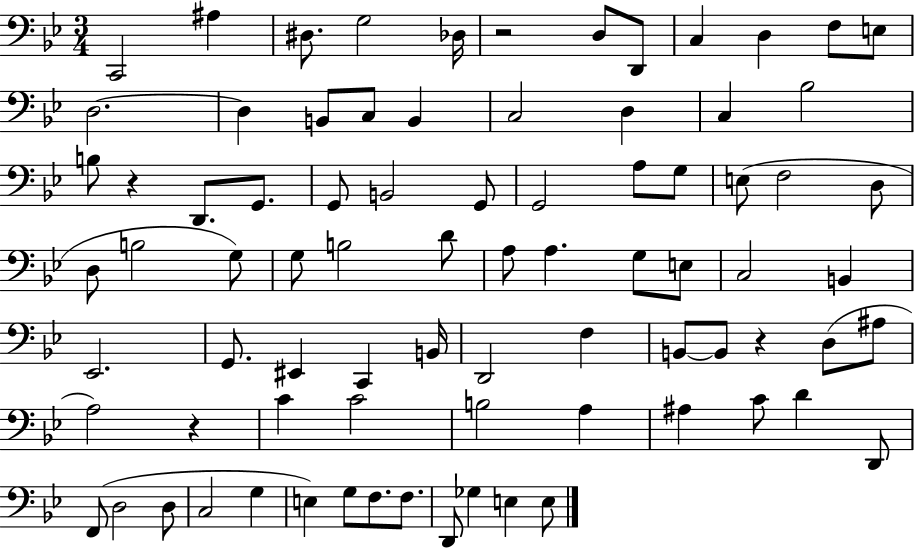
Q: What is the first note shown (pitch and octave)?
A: C2